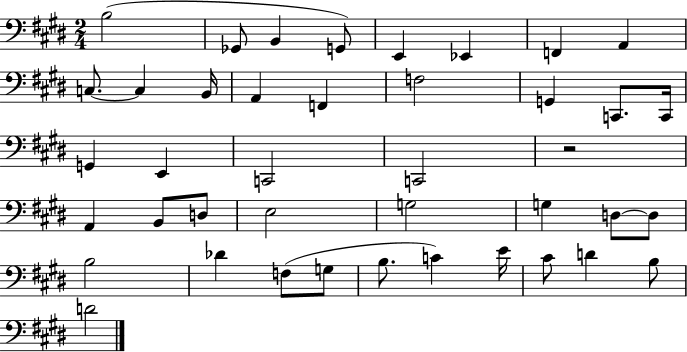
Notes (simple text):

B3/h Gb2/e B2/q G2/e E2/q Eb2/q F2/q A2/q C3/e. C3/q B2/s A2/q F2/q F3/h G2/q C2/e. C2/s G2/q E2/q C2/h C2/h R/h A2/q B2/e D3/e E3/h G3/h G3/q D3/e D3/e B3/h Db4/q F3/e G3/e B3/e. C4/q E4/s C#4/e D4/q B3/e D4/h